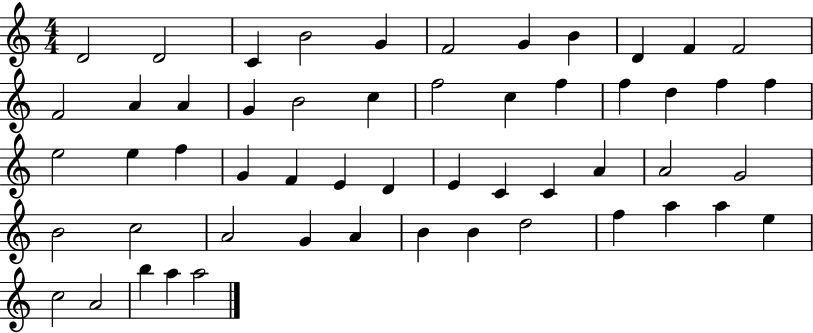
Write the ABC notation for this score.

X:1
T:
M:4/4
L:1/8
K:C
D4 D4 | C2 B4 G2 | F4 G2 B2 | D2 F2 F4 |
F4 A2 A2 | G2 B4 c2 | f4 c2 f2 | f2 d2 f2 f2 |
e4 e2 f2 | G2 F2 E2 D2 | E2 C2 C2 A2 | A4 G4 |
B4 c4 | A4 G2 A2 | B2 B2 d4 | f2 a2 a2 e2 |
c4 A4 | b2 a2 a4 |]